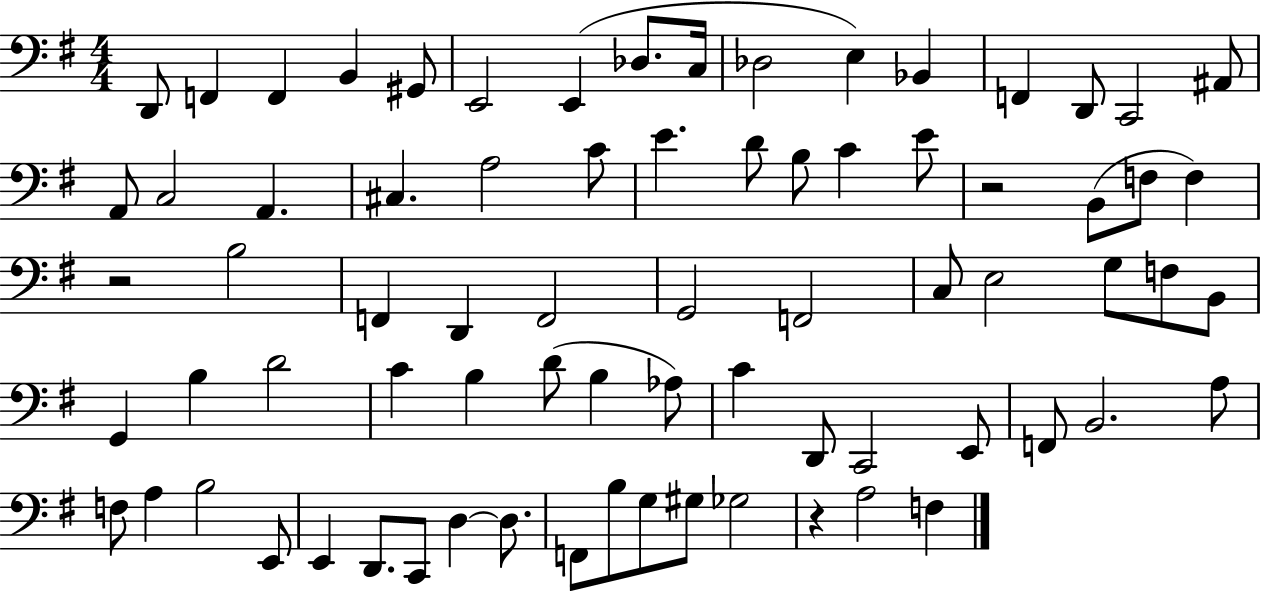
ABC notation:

X:1
T:
M:4/4
L:1/8
K:G clef=bass
D,, =F,,2 =F,,2 B,,2 ^G,, | E,,4 (E,,2 _D,3/2 C,/2 | _D,4 E,2) _B,,2 | =F,,2 D,, C,,4 ^A,, |
A,, C,4 A,,3 | ^C,3 A,4 =C | E3 D B, C2 E | z4 (B,, =F, =F,2) |
z4 B,4 | =F,,2 D,,2 =F,,4 | G,,4 =F,,4 | C, E,4 G, =F, B,, |
G,,2 B,2 D4 | C2 B,2 (D B,2 _A,) | C2 D,, C,,4 E,, | =F,, B,,6 A, |
=F, A,2 B,4 E,, | E,,2 D,,3/2 C,, D,2- D,3/2 | =F,, B, G, ^G, _G,4 | z2 A,4 =F,2 |]